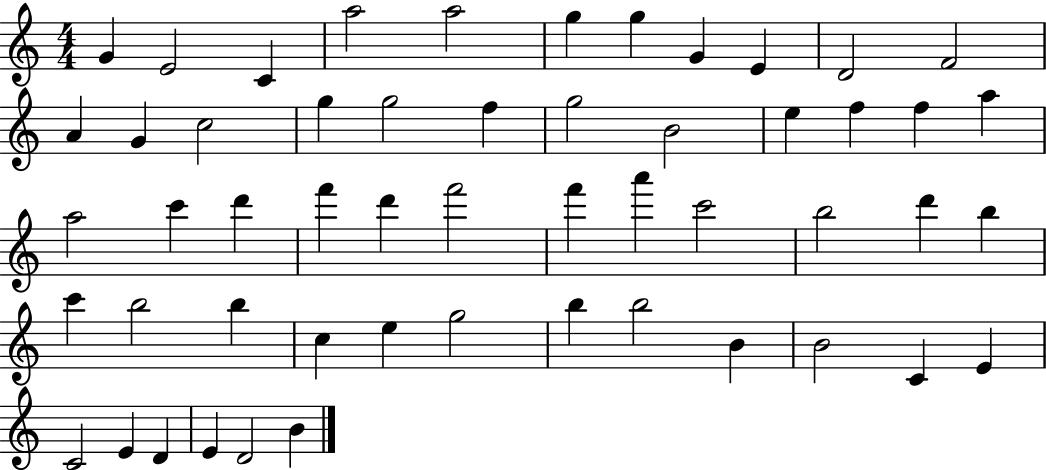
X:1
T:
M:4/4
L:1/8
K:C
G2 E4 C2 | a4 a4 | g2 g2 G2 E2 | D4 F4 |
A2 G2 c4 | g2 g4 f2 | g4 B4 | e2 f2 f2 a2 |
a4 c'2 d'2 | f'2 d'2 f'4 | f'2 a'2 c'4 | b4 d'2 b2 |
c'2 b4 b2 | c2 e2 g4 | b2 b4 B2 | B4 C2 E2 |
C4 E2 D2 | E2 D4 B2 |]